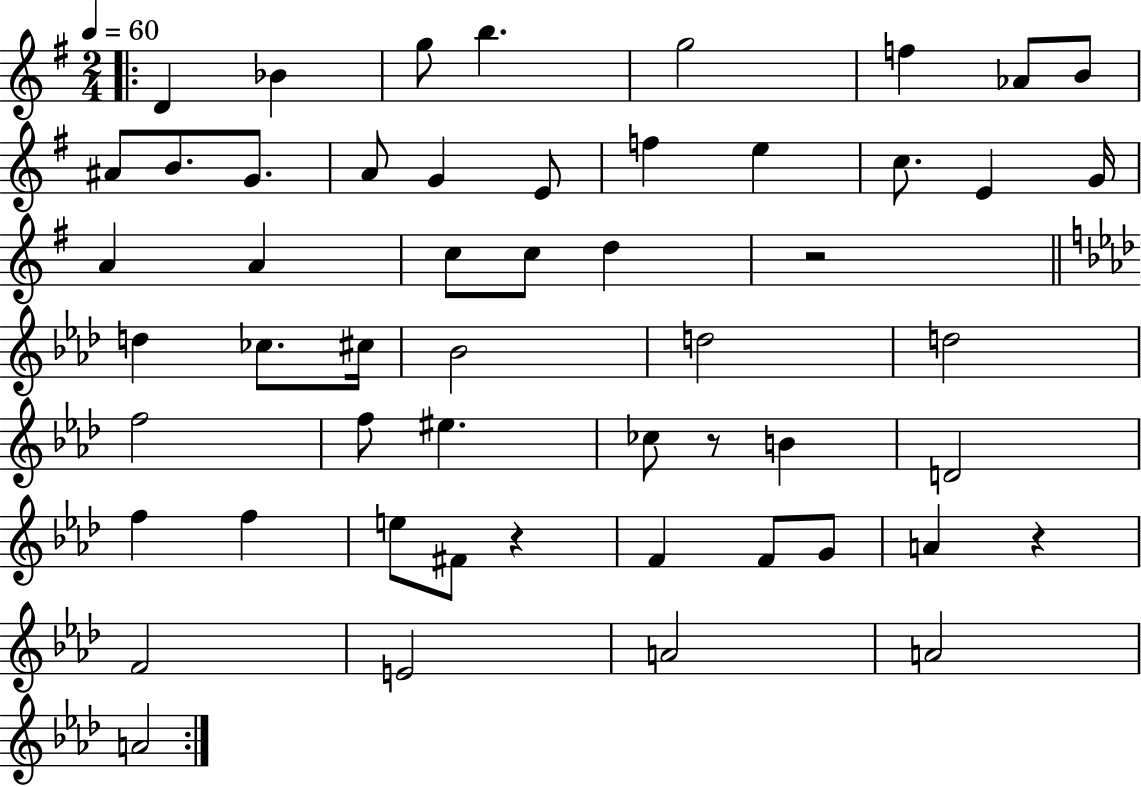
D4/q Bb4/q G5/e B5/q. G5/h F5/q Ab4/e B4/e A#4/e B4/e. G4/e. A4/e G4/q E4/e F5/q E5/q C5/e. E4/q G4/s A4/q A4/q C5/e C5/e D5/q R/h D5/q Cb5/e. C#5/s Bb4/h D5/h D5/h F5/h F5/e E#5/q. Cb5/e R/e B4/q D4/h F5/q F5/q E5/e F#4/e R/q F4/q F4/e G4/e A4/q R/q F4/h E4/h A4/h A4/h A4/h